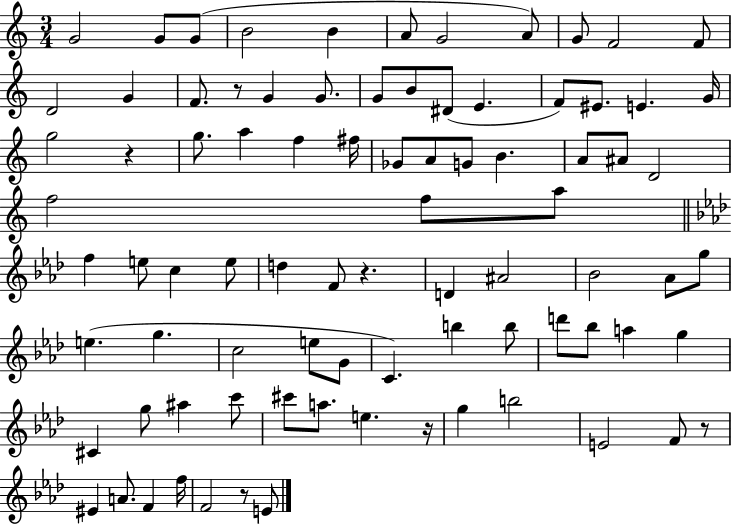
G4/h G4/e G4/e B4/h B4/q A4/e G4/h A4/e G4/e F4/h F4/e D4/h G4/q F4/e. R/e G4/q G4/e. G4/e B4/e D#4/e E4/q. F4/e E#4/e. E4/q. G4/s G5/h R/q G5/e. A5/q F5/q F#5/s Gb4/e A4/e G4/e B4/q. A4/e A#4/e D4/h F5/h F5/e A5/e F5/q E5/e C5/q E5/e D5/q F4/e R/q. D4/q A#4/h Bb4/h Ab4/e G5/e E5/q. G5/q. C5/h E5/e G4/e C4/q. B5/q B5/e D6/e Bb5/e A5/q G5/q C#4/q G5/e A#5/q C6/e C#6/e A5/e. E5/q. R/s G5/q B5/h E4/h F4/e R/e E#4/q A4/e. F4/q F5/s F4/h R/e E4/e